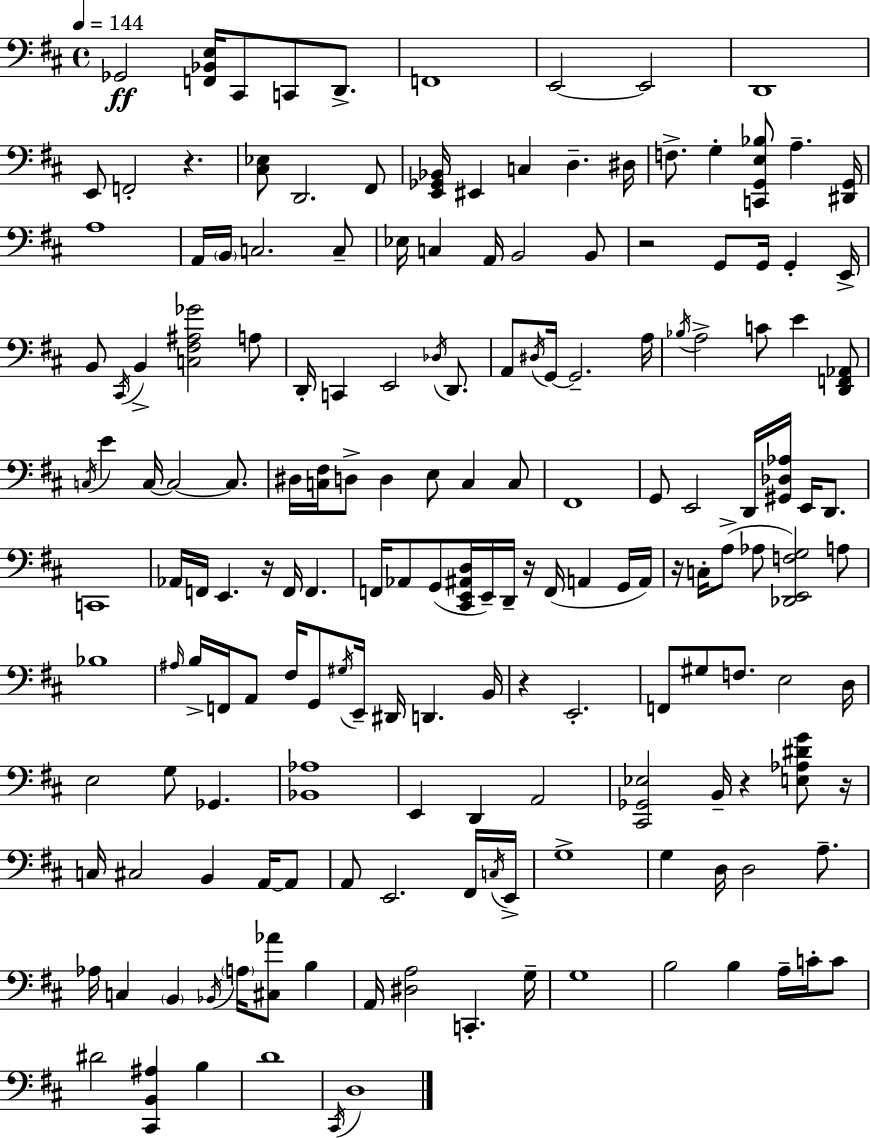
Gb2/h [F2,Bb2,E3]/s C#2/e C2/e D2/e. F2/w E2/h E2/h D2/w E2/e F2/h R/q. [C#3,Eb3]/e D2/h. F#2/e [E2,Gb2,Bb2]/s E#2/q C3/q D3/q. D#3/s F3/e. G3/q [C2,G2,E3,Bb3]/e A3/q. [D#2,G2]/s A3/w A2/s B2/s C3/h. C3/e Eb3/s C3/q A2/s B2/h B2/e R/h G2/e G2/s G2/q E2/s B2/e {C#2/s} B2/q [C3,F#3,A#3,Gb4]/h A3/e D2/s C2/q E2/h {Db3/s} D2/e. A2/e {D#3/s} G2/s G2/h. A3/s {Bb3/s} A3/h C4/e E4/q [D2,F2,Ab2]/e {C3/s} E4/q C3/s C3/h C3/e. D#3/s [C3,F#3]/s D3/e D3/q E3/e C3/q C3/e F#2/w G2/e E2/h D2/s [G#2,Db3,Ab3]/s E2/s D2/e. C2/w Ab2/s F2/s E2/q. R/s F2/s F2/q. F2/s Ab2/e G2/e [C#2,E2,A#2,D3]/s E2/s D2/s R/s F2/s A2/q G2/s A2/s R/s C3/s A3/e Ab3/e [Db2,E2,F3,G3]/h A3/e Bb3/w {A#3/s} B3/s F2/s A2/e F#3/s G2/e {G#3/s} E2/s D#2/s D2/q. B2/s R/q E2/h. F2/e G#3/e F3/e. E3/h D3/s E3/h G3/e Gb2/q. [Bb2,Ab3]/w E2/q D2/q A2/h [C#2,Gb2,Eb3]/h B2/s R/q [E3,Ab3,D#4,G4]/e R/s C3/s C#3/h B2/q A2/s A2/e A2/e E2/h. F#2/s {C3/s} E2/s G3/w G3/q D3/s D3/h A3/e. Ab3/s C3/q B2/q {Bb2/s} A3/s [C#3,Ab4]/e B3/q A2/s [D#3,A3]/h C2/q. G3/s G3/w B3/h B3/q A3/s C4/s C4/e D#4/h [C#2,B2,A#3]/q B3/q D4/w {C#2/s} D3/w